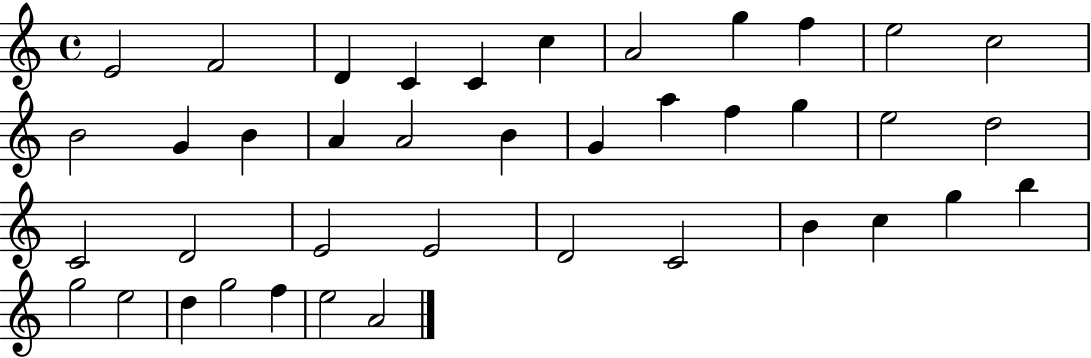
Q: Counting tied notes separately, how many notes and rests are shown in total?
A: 40